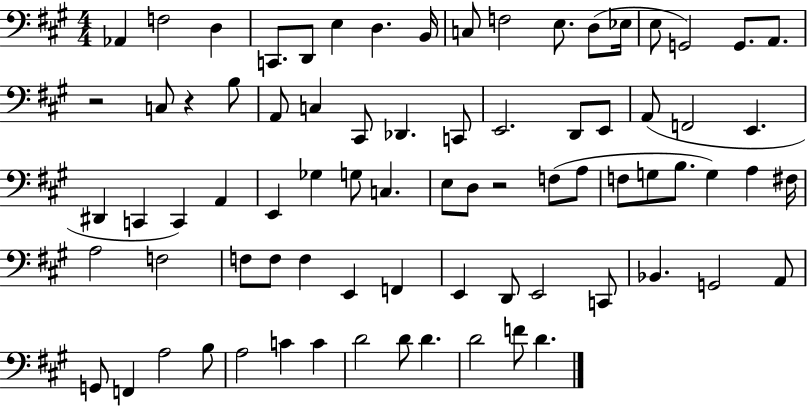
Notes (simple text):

Ab2/q F3/h D3/q C2/e. D2/e E3/q D3/q. B2/s C3/e F3/h E3/e. D3/e Eb3/s E3/e G2/h G2/e. A2/e. R/h C3/e R/q B3/e A2/e C3/q C#2/e Db2/q. C2/e E2/h. D2/e E2/e A2/e F2/h E2/q. D#2/q C2/q C2/q A2/q E2/q Gb3/q G3/e C3/q. E3/e D3/e R/h F3/e A3/e F3/e G3/e B3/e. G3/q A3/q F#3/s A3/h F3/h F3/e F3/e F3/q E2/q F2/q E2/q D2/e E2/h C2/e Bb2/q. G2/h A2/e G2/e F2/q A3/h B3/e A3/h C4/q C4/q D4/h D4/e D4/q. D4/h F4/e D4/q.